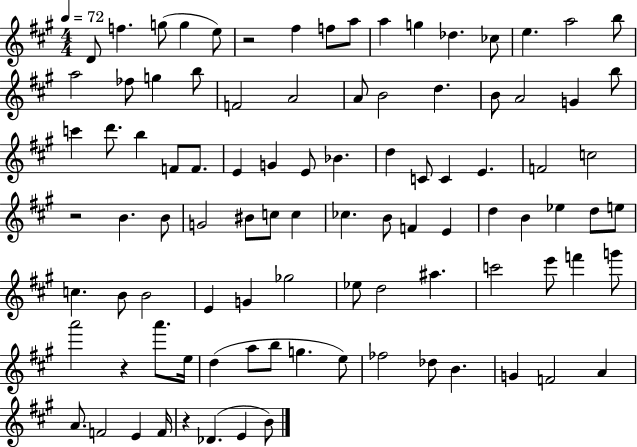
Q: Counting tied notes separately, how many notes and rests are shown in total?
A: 96